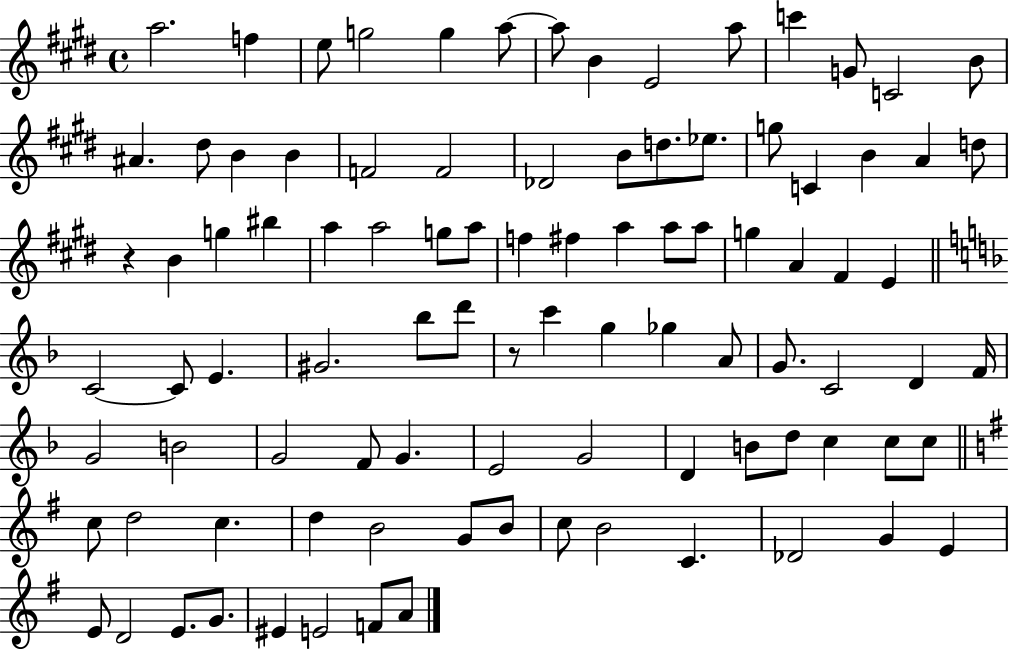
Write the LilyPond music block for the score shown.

{
  \clef treble
  \time 4/4
  \defaultTimeSignature
  \key e \major
  a''2. f''4 | e''8 g''2 g''4 a''8~ | a''8 b'4 e'2 a''8 | c'''4 g'8 c'2 b'8 | \break ais'4. dis''8 b'4 b'4 | f'2 f'2 | des'2 b'8 d''8. ees''8. | g''8 c'4 b'4 a'4 d''8 | \break r4 b'4 g''4 bis''4 | a''4 a''2 g''8 a''8 | f''4 fis''4 a''4 a''8 a''8 | g''4 a'4 fis'4 e'4 | \break \bar "||" \break \key f \major c'2~ c'8 e'4. | gis'2. bes''8 d'''8 | r8 c'''4 g''4 ges''4 a'8 | g'8. c'2 d'4 f'16 | \break g'2 b'2 | g'2 f'8 g'4. | e'2 g'2 | d'4 b'8 d''8 c''4 c''8 c''8 | \break \bar "||" \break \key e \minor c''8 d''2 c''4. | d''4 b'2 g'8 b'8 | c''8 b'2 c'4. | des'2 g'4 e'4 | \break e'8 d'2 e'8. g'8. | eis'4 e'2 f'8 a'8 | \bar "|."
}